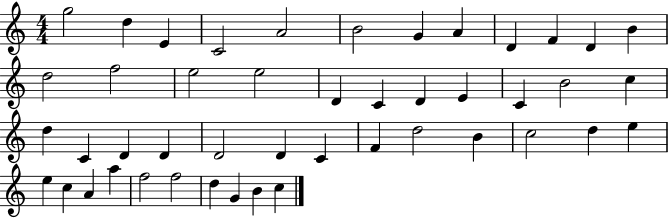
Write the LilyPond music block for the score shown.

{
  \clef treble
  \numericTimeSignature
  \time 4/4
  \key c \major
  g''2 d''4 e'4 | c'2 a'2 | b'2 g'4 a'4 | d'4 f'4 d'4 b'4 | \break d''2 f''2 | e''2 e''2 | d'4 c'4 d'4 e'4 | c'4 b'2 c''4 | \break d''4 c'4 d'4 d'4 | d'2 d'4 c'4 | f'4 d''2 b'4 | c''2 d''4 e''4 | \break e''4 c''4 a'4 a''4 | f''2 f''2 | d''4 g'4 b'4 c''4 | \bar "|."
}